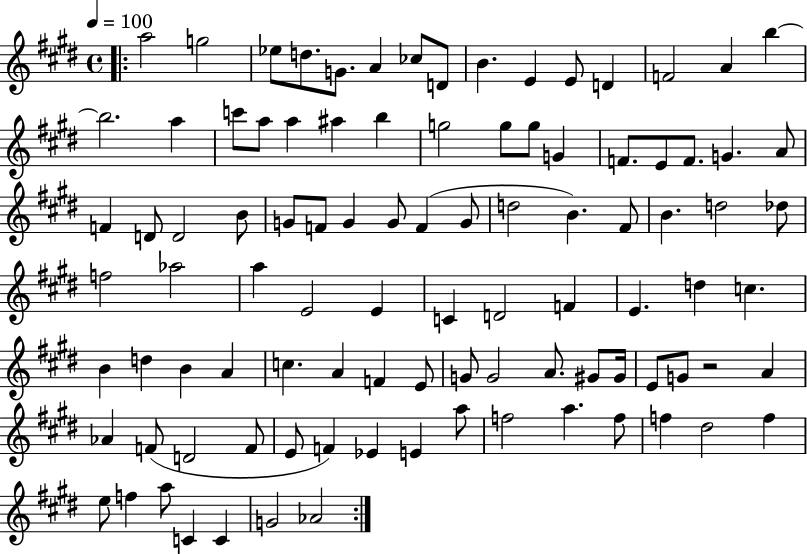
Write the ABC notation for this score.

X:1
T:
M:C
L:1/8
Q:1/4=100
K:E
|: a4 =g4 | _e =d3/2 =G3/2 A2 _c =D | B3 E2 E =D2 | =F4 A2 b2- |
b6 a2 | =c' a a2 ^a2 b2 | =g4 =g =g =G2 | =F3/2 E =F3/2 =G3 A |
=F2 =D =D4 B | =G =F =G2 =G (=F2 =G | =d4 B3) F | B3 =d4 _d |
=f4 _a4 | a2 E4 E2 | =C2 =D4 =F2 | E3 =d2 =c3 |
B2 =d2 B2 A2 | =c3 A2 =F2 E | =G =G4 A3/2 ^G ^G/2 | E =G z4 A2 |
_A2 (=F =D4 =F | E =F2) _E2 =E2 a | =f4 a3 =f | =f2 d4 =f2 |
e =f2 a =C2 =C2 | =G4 _A4 :|